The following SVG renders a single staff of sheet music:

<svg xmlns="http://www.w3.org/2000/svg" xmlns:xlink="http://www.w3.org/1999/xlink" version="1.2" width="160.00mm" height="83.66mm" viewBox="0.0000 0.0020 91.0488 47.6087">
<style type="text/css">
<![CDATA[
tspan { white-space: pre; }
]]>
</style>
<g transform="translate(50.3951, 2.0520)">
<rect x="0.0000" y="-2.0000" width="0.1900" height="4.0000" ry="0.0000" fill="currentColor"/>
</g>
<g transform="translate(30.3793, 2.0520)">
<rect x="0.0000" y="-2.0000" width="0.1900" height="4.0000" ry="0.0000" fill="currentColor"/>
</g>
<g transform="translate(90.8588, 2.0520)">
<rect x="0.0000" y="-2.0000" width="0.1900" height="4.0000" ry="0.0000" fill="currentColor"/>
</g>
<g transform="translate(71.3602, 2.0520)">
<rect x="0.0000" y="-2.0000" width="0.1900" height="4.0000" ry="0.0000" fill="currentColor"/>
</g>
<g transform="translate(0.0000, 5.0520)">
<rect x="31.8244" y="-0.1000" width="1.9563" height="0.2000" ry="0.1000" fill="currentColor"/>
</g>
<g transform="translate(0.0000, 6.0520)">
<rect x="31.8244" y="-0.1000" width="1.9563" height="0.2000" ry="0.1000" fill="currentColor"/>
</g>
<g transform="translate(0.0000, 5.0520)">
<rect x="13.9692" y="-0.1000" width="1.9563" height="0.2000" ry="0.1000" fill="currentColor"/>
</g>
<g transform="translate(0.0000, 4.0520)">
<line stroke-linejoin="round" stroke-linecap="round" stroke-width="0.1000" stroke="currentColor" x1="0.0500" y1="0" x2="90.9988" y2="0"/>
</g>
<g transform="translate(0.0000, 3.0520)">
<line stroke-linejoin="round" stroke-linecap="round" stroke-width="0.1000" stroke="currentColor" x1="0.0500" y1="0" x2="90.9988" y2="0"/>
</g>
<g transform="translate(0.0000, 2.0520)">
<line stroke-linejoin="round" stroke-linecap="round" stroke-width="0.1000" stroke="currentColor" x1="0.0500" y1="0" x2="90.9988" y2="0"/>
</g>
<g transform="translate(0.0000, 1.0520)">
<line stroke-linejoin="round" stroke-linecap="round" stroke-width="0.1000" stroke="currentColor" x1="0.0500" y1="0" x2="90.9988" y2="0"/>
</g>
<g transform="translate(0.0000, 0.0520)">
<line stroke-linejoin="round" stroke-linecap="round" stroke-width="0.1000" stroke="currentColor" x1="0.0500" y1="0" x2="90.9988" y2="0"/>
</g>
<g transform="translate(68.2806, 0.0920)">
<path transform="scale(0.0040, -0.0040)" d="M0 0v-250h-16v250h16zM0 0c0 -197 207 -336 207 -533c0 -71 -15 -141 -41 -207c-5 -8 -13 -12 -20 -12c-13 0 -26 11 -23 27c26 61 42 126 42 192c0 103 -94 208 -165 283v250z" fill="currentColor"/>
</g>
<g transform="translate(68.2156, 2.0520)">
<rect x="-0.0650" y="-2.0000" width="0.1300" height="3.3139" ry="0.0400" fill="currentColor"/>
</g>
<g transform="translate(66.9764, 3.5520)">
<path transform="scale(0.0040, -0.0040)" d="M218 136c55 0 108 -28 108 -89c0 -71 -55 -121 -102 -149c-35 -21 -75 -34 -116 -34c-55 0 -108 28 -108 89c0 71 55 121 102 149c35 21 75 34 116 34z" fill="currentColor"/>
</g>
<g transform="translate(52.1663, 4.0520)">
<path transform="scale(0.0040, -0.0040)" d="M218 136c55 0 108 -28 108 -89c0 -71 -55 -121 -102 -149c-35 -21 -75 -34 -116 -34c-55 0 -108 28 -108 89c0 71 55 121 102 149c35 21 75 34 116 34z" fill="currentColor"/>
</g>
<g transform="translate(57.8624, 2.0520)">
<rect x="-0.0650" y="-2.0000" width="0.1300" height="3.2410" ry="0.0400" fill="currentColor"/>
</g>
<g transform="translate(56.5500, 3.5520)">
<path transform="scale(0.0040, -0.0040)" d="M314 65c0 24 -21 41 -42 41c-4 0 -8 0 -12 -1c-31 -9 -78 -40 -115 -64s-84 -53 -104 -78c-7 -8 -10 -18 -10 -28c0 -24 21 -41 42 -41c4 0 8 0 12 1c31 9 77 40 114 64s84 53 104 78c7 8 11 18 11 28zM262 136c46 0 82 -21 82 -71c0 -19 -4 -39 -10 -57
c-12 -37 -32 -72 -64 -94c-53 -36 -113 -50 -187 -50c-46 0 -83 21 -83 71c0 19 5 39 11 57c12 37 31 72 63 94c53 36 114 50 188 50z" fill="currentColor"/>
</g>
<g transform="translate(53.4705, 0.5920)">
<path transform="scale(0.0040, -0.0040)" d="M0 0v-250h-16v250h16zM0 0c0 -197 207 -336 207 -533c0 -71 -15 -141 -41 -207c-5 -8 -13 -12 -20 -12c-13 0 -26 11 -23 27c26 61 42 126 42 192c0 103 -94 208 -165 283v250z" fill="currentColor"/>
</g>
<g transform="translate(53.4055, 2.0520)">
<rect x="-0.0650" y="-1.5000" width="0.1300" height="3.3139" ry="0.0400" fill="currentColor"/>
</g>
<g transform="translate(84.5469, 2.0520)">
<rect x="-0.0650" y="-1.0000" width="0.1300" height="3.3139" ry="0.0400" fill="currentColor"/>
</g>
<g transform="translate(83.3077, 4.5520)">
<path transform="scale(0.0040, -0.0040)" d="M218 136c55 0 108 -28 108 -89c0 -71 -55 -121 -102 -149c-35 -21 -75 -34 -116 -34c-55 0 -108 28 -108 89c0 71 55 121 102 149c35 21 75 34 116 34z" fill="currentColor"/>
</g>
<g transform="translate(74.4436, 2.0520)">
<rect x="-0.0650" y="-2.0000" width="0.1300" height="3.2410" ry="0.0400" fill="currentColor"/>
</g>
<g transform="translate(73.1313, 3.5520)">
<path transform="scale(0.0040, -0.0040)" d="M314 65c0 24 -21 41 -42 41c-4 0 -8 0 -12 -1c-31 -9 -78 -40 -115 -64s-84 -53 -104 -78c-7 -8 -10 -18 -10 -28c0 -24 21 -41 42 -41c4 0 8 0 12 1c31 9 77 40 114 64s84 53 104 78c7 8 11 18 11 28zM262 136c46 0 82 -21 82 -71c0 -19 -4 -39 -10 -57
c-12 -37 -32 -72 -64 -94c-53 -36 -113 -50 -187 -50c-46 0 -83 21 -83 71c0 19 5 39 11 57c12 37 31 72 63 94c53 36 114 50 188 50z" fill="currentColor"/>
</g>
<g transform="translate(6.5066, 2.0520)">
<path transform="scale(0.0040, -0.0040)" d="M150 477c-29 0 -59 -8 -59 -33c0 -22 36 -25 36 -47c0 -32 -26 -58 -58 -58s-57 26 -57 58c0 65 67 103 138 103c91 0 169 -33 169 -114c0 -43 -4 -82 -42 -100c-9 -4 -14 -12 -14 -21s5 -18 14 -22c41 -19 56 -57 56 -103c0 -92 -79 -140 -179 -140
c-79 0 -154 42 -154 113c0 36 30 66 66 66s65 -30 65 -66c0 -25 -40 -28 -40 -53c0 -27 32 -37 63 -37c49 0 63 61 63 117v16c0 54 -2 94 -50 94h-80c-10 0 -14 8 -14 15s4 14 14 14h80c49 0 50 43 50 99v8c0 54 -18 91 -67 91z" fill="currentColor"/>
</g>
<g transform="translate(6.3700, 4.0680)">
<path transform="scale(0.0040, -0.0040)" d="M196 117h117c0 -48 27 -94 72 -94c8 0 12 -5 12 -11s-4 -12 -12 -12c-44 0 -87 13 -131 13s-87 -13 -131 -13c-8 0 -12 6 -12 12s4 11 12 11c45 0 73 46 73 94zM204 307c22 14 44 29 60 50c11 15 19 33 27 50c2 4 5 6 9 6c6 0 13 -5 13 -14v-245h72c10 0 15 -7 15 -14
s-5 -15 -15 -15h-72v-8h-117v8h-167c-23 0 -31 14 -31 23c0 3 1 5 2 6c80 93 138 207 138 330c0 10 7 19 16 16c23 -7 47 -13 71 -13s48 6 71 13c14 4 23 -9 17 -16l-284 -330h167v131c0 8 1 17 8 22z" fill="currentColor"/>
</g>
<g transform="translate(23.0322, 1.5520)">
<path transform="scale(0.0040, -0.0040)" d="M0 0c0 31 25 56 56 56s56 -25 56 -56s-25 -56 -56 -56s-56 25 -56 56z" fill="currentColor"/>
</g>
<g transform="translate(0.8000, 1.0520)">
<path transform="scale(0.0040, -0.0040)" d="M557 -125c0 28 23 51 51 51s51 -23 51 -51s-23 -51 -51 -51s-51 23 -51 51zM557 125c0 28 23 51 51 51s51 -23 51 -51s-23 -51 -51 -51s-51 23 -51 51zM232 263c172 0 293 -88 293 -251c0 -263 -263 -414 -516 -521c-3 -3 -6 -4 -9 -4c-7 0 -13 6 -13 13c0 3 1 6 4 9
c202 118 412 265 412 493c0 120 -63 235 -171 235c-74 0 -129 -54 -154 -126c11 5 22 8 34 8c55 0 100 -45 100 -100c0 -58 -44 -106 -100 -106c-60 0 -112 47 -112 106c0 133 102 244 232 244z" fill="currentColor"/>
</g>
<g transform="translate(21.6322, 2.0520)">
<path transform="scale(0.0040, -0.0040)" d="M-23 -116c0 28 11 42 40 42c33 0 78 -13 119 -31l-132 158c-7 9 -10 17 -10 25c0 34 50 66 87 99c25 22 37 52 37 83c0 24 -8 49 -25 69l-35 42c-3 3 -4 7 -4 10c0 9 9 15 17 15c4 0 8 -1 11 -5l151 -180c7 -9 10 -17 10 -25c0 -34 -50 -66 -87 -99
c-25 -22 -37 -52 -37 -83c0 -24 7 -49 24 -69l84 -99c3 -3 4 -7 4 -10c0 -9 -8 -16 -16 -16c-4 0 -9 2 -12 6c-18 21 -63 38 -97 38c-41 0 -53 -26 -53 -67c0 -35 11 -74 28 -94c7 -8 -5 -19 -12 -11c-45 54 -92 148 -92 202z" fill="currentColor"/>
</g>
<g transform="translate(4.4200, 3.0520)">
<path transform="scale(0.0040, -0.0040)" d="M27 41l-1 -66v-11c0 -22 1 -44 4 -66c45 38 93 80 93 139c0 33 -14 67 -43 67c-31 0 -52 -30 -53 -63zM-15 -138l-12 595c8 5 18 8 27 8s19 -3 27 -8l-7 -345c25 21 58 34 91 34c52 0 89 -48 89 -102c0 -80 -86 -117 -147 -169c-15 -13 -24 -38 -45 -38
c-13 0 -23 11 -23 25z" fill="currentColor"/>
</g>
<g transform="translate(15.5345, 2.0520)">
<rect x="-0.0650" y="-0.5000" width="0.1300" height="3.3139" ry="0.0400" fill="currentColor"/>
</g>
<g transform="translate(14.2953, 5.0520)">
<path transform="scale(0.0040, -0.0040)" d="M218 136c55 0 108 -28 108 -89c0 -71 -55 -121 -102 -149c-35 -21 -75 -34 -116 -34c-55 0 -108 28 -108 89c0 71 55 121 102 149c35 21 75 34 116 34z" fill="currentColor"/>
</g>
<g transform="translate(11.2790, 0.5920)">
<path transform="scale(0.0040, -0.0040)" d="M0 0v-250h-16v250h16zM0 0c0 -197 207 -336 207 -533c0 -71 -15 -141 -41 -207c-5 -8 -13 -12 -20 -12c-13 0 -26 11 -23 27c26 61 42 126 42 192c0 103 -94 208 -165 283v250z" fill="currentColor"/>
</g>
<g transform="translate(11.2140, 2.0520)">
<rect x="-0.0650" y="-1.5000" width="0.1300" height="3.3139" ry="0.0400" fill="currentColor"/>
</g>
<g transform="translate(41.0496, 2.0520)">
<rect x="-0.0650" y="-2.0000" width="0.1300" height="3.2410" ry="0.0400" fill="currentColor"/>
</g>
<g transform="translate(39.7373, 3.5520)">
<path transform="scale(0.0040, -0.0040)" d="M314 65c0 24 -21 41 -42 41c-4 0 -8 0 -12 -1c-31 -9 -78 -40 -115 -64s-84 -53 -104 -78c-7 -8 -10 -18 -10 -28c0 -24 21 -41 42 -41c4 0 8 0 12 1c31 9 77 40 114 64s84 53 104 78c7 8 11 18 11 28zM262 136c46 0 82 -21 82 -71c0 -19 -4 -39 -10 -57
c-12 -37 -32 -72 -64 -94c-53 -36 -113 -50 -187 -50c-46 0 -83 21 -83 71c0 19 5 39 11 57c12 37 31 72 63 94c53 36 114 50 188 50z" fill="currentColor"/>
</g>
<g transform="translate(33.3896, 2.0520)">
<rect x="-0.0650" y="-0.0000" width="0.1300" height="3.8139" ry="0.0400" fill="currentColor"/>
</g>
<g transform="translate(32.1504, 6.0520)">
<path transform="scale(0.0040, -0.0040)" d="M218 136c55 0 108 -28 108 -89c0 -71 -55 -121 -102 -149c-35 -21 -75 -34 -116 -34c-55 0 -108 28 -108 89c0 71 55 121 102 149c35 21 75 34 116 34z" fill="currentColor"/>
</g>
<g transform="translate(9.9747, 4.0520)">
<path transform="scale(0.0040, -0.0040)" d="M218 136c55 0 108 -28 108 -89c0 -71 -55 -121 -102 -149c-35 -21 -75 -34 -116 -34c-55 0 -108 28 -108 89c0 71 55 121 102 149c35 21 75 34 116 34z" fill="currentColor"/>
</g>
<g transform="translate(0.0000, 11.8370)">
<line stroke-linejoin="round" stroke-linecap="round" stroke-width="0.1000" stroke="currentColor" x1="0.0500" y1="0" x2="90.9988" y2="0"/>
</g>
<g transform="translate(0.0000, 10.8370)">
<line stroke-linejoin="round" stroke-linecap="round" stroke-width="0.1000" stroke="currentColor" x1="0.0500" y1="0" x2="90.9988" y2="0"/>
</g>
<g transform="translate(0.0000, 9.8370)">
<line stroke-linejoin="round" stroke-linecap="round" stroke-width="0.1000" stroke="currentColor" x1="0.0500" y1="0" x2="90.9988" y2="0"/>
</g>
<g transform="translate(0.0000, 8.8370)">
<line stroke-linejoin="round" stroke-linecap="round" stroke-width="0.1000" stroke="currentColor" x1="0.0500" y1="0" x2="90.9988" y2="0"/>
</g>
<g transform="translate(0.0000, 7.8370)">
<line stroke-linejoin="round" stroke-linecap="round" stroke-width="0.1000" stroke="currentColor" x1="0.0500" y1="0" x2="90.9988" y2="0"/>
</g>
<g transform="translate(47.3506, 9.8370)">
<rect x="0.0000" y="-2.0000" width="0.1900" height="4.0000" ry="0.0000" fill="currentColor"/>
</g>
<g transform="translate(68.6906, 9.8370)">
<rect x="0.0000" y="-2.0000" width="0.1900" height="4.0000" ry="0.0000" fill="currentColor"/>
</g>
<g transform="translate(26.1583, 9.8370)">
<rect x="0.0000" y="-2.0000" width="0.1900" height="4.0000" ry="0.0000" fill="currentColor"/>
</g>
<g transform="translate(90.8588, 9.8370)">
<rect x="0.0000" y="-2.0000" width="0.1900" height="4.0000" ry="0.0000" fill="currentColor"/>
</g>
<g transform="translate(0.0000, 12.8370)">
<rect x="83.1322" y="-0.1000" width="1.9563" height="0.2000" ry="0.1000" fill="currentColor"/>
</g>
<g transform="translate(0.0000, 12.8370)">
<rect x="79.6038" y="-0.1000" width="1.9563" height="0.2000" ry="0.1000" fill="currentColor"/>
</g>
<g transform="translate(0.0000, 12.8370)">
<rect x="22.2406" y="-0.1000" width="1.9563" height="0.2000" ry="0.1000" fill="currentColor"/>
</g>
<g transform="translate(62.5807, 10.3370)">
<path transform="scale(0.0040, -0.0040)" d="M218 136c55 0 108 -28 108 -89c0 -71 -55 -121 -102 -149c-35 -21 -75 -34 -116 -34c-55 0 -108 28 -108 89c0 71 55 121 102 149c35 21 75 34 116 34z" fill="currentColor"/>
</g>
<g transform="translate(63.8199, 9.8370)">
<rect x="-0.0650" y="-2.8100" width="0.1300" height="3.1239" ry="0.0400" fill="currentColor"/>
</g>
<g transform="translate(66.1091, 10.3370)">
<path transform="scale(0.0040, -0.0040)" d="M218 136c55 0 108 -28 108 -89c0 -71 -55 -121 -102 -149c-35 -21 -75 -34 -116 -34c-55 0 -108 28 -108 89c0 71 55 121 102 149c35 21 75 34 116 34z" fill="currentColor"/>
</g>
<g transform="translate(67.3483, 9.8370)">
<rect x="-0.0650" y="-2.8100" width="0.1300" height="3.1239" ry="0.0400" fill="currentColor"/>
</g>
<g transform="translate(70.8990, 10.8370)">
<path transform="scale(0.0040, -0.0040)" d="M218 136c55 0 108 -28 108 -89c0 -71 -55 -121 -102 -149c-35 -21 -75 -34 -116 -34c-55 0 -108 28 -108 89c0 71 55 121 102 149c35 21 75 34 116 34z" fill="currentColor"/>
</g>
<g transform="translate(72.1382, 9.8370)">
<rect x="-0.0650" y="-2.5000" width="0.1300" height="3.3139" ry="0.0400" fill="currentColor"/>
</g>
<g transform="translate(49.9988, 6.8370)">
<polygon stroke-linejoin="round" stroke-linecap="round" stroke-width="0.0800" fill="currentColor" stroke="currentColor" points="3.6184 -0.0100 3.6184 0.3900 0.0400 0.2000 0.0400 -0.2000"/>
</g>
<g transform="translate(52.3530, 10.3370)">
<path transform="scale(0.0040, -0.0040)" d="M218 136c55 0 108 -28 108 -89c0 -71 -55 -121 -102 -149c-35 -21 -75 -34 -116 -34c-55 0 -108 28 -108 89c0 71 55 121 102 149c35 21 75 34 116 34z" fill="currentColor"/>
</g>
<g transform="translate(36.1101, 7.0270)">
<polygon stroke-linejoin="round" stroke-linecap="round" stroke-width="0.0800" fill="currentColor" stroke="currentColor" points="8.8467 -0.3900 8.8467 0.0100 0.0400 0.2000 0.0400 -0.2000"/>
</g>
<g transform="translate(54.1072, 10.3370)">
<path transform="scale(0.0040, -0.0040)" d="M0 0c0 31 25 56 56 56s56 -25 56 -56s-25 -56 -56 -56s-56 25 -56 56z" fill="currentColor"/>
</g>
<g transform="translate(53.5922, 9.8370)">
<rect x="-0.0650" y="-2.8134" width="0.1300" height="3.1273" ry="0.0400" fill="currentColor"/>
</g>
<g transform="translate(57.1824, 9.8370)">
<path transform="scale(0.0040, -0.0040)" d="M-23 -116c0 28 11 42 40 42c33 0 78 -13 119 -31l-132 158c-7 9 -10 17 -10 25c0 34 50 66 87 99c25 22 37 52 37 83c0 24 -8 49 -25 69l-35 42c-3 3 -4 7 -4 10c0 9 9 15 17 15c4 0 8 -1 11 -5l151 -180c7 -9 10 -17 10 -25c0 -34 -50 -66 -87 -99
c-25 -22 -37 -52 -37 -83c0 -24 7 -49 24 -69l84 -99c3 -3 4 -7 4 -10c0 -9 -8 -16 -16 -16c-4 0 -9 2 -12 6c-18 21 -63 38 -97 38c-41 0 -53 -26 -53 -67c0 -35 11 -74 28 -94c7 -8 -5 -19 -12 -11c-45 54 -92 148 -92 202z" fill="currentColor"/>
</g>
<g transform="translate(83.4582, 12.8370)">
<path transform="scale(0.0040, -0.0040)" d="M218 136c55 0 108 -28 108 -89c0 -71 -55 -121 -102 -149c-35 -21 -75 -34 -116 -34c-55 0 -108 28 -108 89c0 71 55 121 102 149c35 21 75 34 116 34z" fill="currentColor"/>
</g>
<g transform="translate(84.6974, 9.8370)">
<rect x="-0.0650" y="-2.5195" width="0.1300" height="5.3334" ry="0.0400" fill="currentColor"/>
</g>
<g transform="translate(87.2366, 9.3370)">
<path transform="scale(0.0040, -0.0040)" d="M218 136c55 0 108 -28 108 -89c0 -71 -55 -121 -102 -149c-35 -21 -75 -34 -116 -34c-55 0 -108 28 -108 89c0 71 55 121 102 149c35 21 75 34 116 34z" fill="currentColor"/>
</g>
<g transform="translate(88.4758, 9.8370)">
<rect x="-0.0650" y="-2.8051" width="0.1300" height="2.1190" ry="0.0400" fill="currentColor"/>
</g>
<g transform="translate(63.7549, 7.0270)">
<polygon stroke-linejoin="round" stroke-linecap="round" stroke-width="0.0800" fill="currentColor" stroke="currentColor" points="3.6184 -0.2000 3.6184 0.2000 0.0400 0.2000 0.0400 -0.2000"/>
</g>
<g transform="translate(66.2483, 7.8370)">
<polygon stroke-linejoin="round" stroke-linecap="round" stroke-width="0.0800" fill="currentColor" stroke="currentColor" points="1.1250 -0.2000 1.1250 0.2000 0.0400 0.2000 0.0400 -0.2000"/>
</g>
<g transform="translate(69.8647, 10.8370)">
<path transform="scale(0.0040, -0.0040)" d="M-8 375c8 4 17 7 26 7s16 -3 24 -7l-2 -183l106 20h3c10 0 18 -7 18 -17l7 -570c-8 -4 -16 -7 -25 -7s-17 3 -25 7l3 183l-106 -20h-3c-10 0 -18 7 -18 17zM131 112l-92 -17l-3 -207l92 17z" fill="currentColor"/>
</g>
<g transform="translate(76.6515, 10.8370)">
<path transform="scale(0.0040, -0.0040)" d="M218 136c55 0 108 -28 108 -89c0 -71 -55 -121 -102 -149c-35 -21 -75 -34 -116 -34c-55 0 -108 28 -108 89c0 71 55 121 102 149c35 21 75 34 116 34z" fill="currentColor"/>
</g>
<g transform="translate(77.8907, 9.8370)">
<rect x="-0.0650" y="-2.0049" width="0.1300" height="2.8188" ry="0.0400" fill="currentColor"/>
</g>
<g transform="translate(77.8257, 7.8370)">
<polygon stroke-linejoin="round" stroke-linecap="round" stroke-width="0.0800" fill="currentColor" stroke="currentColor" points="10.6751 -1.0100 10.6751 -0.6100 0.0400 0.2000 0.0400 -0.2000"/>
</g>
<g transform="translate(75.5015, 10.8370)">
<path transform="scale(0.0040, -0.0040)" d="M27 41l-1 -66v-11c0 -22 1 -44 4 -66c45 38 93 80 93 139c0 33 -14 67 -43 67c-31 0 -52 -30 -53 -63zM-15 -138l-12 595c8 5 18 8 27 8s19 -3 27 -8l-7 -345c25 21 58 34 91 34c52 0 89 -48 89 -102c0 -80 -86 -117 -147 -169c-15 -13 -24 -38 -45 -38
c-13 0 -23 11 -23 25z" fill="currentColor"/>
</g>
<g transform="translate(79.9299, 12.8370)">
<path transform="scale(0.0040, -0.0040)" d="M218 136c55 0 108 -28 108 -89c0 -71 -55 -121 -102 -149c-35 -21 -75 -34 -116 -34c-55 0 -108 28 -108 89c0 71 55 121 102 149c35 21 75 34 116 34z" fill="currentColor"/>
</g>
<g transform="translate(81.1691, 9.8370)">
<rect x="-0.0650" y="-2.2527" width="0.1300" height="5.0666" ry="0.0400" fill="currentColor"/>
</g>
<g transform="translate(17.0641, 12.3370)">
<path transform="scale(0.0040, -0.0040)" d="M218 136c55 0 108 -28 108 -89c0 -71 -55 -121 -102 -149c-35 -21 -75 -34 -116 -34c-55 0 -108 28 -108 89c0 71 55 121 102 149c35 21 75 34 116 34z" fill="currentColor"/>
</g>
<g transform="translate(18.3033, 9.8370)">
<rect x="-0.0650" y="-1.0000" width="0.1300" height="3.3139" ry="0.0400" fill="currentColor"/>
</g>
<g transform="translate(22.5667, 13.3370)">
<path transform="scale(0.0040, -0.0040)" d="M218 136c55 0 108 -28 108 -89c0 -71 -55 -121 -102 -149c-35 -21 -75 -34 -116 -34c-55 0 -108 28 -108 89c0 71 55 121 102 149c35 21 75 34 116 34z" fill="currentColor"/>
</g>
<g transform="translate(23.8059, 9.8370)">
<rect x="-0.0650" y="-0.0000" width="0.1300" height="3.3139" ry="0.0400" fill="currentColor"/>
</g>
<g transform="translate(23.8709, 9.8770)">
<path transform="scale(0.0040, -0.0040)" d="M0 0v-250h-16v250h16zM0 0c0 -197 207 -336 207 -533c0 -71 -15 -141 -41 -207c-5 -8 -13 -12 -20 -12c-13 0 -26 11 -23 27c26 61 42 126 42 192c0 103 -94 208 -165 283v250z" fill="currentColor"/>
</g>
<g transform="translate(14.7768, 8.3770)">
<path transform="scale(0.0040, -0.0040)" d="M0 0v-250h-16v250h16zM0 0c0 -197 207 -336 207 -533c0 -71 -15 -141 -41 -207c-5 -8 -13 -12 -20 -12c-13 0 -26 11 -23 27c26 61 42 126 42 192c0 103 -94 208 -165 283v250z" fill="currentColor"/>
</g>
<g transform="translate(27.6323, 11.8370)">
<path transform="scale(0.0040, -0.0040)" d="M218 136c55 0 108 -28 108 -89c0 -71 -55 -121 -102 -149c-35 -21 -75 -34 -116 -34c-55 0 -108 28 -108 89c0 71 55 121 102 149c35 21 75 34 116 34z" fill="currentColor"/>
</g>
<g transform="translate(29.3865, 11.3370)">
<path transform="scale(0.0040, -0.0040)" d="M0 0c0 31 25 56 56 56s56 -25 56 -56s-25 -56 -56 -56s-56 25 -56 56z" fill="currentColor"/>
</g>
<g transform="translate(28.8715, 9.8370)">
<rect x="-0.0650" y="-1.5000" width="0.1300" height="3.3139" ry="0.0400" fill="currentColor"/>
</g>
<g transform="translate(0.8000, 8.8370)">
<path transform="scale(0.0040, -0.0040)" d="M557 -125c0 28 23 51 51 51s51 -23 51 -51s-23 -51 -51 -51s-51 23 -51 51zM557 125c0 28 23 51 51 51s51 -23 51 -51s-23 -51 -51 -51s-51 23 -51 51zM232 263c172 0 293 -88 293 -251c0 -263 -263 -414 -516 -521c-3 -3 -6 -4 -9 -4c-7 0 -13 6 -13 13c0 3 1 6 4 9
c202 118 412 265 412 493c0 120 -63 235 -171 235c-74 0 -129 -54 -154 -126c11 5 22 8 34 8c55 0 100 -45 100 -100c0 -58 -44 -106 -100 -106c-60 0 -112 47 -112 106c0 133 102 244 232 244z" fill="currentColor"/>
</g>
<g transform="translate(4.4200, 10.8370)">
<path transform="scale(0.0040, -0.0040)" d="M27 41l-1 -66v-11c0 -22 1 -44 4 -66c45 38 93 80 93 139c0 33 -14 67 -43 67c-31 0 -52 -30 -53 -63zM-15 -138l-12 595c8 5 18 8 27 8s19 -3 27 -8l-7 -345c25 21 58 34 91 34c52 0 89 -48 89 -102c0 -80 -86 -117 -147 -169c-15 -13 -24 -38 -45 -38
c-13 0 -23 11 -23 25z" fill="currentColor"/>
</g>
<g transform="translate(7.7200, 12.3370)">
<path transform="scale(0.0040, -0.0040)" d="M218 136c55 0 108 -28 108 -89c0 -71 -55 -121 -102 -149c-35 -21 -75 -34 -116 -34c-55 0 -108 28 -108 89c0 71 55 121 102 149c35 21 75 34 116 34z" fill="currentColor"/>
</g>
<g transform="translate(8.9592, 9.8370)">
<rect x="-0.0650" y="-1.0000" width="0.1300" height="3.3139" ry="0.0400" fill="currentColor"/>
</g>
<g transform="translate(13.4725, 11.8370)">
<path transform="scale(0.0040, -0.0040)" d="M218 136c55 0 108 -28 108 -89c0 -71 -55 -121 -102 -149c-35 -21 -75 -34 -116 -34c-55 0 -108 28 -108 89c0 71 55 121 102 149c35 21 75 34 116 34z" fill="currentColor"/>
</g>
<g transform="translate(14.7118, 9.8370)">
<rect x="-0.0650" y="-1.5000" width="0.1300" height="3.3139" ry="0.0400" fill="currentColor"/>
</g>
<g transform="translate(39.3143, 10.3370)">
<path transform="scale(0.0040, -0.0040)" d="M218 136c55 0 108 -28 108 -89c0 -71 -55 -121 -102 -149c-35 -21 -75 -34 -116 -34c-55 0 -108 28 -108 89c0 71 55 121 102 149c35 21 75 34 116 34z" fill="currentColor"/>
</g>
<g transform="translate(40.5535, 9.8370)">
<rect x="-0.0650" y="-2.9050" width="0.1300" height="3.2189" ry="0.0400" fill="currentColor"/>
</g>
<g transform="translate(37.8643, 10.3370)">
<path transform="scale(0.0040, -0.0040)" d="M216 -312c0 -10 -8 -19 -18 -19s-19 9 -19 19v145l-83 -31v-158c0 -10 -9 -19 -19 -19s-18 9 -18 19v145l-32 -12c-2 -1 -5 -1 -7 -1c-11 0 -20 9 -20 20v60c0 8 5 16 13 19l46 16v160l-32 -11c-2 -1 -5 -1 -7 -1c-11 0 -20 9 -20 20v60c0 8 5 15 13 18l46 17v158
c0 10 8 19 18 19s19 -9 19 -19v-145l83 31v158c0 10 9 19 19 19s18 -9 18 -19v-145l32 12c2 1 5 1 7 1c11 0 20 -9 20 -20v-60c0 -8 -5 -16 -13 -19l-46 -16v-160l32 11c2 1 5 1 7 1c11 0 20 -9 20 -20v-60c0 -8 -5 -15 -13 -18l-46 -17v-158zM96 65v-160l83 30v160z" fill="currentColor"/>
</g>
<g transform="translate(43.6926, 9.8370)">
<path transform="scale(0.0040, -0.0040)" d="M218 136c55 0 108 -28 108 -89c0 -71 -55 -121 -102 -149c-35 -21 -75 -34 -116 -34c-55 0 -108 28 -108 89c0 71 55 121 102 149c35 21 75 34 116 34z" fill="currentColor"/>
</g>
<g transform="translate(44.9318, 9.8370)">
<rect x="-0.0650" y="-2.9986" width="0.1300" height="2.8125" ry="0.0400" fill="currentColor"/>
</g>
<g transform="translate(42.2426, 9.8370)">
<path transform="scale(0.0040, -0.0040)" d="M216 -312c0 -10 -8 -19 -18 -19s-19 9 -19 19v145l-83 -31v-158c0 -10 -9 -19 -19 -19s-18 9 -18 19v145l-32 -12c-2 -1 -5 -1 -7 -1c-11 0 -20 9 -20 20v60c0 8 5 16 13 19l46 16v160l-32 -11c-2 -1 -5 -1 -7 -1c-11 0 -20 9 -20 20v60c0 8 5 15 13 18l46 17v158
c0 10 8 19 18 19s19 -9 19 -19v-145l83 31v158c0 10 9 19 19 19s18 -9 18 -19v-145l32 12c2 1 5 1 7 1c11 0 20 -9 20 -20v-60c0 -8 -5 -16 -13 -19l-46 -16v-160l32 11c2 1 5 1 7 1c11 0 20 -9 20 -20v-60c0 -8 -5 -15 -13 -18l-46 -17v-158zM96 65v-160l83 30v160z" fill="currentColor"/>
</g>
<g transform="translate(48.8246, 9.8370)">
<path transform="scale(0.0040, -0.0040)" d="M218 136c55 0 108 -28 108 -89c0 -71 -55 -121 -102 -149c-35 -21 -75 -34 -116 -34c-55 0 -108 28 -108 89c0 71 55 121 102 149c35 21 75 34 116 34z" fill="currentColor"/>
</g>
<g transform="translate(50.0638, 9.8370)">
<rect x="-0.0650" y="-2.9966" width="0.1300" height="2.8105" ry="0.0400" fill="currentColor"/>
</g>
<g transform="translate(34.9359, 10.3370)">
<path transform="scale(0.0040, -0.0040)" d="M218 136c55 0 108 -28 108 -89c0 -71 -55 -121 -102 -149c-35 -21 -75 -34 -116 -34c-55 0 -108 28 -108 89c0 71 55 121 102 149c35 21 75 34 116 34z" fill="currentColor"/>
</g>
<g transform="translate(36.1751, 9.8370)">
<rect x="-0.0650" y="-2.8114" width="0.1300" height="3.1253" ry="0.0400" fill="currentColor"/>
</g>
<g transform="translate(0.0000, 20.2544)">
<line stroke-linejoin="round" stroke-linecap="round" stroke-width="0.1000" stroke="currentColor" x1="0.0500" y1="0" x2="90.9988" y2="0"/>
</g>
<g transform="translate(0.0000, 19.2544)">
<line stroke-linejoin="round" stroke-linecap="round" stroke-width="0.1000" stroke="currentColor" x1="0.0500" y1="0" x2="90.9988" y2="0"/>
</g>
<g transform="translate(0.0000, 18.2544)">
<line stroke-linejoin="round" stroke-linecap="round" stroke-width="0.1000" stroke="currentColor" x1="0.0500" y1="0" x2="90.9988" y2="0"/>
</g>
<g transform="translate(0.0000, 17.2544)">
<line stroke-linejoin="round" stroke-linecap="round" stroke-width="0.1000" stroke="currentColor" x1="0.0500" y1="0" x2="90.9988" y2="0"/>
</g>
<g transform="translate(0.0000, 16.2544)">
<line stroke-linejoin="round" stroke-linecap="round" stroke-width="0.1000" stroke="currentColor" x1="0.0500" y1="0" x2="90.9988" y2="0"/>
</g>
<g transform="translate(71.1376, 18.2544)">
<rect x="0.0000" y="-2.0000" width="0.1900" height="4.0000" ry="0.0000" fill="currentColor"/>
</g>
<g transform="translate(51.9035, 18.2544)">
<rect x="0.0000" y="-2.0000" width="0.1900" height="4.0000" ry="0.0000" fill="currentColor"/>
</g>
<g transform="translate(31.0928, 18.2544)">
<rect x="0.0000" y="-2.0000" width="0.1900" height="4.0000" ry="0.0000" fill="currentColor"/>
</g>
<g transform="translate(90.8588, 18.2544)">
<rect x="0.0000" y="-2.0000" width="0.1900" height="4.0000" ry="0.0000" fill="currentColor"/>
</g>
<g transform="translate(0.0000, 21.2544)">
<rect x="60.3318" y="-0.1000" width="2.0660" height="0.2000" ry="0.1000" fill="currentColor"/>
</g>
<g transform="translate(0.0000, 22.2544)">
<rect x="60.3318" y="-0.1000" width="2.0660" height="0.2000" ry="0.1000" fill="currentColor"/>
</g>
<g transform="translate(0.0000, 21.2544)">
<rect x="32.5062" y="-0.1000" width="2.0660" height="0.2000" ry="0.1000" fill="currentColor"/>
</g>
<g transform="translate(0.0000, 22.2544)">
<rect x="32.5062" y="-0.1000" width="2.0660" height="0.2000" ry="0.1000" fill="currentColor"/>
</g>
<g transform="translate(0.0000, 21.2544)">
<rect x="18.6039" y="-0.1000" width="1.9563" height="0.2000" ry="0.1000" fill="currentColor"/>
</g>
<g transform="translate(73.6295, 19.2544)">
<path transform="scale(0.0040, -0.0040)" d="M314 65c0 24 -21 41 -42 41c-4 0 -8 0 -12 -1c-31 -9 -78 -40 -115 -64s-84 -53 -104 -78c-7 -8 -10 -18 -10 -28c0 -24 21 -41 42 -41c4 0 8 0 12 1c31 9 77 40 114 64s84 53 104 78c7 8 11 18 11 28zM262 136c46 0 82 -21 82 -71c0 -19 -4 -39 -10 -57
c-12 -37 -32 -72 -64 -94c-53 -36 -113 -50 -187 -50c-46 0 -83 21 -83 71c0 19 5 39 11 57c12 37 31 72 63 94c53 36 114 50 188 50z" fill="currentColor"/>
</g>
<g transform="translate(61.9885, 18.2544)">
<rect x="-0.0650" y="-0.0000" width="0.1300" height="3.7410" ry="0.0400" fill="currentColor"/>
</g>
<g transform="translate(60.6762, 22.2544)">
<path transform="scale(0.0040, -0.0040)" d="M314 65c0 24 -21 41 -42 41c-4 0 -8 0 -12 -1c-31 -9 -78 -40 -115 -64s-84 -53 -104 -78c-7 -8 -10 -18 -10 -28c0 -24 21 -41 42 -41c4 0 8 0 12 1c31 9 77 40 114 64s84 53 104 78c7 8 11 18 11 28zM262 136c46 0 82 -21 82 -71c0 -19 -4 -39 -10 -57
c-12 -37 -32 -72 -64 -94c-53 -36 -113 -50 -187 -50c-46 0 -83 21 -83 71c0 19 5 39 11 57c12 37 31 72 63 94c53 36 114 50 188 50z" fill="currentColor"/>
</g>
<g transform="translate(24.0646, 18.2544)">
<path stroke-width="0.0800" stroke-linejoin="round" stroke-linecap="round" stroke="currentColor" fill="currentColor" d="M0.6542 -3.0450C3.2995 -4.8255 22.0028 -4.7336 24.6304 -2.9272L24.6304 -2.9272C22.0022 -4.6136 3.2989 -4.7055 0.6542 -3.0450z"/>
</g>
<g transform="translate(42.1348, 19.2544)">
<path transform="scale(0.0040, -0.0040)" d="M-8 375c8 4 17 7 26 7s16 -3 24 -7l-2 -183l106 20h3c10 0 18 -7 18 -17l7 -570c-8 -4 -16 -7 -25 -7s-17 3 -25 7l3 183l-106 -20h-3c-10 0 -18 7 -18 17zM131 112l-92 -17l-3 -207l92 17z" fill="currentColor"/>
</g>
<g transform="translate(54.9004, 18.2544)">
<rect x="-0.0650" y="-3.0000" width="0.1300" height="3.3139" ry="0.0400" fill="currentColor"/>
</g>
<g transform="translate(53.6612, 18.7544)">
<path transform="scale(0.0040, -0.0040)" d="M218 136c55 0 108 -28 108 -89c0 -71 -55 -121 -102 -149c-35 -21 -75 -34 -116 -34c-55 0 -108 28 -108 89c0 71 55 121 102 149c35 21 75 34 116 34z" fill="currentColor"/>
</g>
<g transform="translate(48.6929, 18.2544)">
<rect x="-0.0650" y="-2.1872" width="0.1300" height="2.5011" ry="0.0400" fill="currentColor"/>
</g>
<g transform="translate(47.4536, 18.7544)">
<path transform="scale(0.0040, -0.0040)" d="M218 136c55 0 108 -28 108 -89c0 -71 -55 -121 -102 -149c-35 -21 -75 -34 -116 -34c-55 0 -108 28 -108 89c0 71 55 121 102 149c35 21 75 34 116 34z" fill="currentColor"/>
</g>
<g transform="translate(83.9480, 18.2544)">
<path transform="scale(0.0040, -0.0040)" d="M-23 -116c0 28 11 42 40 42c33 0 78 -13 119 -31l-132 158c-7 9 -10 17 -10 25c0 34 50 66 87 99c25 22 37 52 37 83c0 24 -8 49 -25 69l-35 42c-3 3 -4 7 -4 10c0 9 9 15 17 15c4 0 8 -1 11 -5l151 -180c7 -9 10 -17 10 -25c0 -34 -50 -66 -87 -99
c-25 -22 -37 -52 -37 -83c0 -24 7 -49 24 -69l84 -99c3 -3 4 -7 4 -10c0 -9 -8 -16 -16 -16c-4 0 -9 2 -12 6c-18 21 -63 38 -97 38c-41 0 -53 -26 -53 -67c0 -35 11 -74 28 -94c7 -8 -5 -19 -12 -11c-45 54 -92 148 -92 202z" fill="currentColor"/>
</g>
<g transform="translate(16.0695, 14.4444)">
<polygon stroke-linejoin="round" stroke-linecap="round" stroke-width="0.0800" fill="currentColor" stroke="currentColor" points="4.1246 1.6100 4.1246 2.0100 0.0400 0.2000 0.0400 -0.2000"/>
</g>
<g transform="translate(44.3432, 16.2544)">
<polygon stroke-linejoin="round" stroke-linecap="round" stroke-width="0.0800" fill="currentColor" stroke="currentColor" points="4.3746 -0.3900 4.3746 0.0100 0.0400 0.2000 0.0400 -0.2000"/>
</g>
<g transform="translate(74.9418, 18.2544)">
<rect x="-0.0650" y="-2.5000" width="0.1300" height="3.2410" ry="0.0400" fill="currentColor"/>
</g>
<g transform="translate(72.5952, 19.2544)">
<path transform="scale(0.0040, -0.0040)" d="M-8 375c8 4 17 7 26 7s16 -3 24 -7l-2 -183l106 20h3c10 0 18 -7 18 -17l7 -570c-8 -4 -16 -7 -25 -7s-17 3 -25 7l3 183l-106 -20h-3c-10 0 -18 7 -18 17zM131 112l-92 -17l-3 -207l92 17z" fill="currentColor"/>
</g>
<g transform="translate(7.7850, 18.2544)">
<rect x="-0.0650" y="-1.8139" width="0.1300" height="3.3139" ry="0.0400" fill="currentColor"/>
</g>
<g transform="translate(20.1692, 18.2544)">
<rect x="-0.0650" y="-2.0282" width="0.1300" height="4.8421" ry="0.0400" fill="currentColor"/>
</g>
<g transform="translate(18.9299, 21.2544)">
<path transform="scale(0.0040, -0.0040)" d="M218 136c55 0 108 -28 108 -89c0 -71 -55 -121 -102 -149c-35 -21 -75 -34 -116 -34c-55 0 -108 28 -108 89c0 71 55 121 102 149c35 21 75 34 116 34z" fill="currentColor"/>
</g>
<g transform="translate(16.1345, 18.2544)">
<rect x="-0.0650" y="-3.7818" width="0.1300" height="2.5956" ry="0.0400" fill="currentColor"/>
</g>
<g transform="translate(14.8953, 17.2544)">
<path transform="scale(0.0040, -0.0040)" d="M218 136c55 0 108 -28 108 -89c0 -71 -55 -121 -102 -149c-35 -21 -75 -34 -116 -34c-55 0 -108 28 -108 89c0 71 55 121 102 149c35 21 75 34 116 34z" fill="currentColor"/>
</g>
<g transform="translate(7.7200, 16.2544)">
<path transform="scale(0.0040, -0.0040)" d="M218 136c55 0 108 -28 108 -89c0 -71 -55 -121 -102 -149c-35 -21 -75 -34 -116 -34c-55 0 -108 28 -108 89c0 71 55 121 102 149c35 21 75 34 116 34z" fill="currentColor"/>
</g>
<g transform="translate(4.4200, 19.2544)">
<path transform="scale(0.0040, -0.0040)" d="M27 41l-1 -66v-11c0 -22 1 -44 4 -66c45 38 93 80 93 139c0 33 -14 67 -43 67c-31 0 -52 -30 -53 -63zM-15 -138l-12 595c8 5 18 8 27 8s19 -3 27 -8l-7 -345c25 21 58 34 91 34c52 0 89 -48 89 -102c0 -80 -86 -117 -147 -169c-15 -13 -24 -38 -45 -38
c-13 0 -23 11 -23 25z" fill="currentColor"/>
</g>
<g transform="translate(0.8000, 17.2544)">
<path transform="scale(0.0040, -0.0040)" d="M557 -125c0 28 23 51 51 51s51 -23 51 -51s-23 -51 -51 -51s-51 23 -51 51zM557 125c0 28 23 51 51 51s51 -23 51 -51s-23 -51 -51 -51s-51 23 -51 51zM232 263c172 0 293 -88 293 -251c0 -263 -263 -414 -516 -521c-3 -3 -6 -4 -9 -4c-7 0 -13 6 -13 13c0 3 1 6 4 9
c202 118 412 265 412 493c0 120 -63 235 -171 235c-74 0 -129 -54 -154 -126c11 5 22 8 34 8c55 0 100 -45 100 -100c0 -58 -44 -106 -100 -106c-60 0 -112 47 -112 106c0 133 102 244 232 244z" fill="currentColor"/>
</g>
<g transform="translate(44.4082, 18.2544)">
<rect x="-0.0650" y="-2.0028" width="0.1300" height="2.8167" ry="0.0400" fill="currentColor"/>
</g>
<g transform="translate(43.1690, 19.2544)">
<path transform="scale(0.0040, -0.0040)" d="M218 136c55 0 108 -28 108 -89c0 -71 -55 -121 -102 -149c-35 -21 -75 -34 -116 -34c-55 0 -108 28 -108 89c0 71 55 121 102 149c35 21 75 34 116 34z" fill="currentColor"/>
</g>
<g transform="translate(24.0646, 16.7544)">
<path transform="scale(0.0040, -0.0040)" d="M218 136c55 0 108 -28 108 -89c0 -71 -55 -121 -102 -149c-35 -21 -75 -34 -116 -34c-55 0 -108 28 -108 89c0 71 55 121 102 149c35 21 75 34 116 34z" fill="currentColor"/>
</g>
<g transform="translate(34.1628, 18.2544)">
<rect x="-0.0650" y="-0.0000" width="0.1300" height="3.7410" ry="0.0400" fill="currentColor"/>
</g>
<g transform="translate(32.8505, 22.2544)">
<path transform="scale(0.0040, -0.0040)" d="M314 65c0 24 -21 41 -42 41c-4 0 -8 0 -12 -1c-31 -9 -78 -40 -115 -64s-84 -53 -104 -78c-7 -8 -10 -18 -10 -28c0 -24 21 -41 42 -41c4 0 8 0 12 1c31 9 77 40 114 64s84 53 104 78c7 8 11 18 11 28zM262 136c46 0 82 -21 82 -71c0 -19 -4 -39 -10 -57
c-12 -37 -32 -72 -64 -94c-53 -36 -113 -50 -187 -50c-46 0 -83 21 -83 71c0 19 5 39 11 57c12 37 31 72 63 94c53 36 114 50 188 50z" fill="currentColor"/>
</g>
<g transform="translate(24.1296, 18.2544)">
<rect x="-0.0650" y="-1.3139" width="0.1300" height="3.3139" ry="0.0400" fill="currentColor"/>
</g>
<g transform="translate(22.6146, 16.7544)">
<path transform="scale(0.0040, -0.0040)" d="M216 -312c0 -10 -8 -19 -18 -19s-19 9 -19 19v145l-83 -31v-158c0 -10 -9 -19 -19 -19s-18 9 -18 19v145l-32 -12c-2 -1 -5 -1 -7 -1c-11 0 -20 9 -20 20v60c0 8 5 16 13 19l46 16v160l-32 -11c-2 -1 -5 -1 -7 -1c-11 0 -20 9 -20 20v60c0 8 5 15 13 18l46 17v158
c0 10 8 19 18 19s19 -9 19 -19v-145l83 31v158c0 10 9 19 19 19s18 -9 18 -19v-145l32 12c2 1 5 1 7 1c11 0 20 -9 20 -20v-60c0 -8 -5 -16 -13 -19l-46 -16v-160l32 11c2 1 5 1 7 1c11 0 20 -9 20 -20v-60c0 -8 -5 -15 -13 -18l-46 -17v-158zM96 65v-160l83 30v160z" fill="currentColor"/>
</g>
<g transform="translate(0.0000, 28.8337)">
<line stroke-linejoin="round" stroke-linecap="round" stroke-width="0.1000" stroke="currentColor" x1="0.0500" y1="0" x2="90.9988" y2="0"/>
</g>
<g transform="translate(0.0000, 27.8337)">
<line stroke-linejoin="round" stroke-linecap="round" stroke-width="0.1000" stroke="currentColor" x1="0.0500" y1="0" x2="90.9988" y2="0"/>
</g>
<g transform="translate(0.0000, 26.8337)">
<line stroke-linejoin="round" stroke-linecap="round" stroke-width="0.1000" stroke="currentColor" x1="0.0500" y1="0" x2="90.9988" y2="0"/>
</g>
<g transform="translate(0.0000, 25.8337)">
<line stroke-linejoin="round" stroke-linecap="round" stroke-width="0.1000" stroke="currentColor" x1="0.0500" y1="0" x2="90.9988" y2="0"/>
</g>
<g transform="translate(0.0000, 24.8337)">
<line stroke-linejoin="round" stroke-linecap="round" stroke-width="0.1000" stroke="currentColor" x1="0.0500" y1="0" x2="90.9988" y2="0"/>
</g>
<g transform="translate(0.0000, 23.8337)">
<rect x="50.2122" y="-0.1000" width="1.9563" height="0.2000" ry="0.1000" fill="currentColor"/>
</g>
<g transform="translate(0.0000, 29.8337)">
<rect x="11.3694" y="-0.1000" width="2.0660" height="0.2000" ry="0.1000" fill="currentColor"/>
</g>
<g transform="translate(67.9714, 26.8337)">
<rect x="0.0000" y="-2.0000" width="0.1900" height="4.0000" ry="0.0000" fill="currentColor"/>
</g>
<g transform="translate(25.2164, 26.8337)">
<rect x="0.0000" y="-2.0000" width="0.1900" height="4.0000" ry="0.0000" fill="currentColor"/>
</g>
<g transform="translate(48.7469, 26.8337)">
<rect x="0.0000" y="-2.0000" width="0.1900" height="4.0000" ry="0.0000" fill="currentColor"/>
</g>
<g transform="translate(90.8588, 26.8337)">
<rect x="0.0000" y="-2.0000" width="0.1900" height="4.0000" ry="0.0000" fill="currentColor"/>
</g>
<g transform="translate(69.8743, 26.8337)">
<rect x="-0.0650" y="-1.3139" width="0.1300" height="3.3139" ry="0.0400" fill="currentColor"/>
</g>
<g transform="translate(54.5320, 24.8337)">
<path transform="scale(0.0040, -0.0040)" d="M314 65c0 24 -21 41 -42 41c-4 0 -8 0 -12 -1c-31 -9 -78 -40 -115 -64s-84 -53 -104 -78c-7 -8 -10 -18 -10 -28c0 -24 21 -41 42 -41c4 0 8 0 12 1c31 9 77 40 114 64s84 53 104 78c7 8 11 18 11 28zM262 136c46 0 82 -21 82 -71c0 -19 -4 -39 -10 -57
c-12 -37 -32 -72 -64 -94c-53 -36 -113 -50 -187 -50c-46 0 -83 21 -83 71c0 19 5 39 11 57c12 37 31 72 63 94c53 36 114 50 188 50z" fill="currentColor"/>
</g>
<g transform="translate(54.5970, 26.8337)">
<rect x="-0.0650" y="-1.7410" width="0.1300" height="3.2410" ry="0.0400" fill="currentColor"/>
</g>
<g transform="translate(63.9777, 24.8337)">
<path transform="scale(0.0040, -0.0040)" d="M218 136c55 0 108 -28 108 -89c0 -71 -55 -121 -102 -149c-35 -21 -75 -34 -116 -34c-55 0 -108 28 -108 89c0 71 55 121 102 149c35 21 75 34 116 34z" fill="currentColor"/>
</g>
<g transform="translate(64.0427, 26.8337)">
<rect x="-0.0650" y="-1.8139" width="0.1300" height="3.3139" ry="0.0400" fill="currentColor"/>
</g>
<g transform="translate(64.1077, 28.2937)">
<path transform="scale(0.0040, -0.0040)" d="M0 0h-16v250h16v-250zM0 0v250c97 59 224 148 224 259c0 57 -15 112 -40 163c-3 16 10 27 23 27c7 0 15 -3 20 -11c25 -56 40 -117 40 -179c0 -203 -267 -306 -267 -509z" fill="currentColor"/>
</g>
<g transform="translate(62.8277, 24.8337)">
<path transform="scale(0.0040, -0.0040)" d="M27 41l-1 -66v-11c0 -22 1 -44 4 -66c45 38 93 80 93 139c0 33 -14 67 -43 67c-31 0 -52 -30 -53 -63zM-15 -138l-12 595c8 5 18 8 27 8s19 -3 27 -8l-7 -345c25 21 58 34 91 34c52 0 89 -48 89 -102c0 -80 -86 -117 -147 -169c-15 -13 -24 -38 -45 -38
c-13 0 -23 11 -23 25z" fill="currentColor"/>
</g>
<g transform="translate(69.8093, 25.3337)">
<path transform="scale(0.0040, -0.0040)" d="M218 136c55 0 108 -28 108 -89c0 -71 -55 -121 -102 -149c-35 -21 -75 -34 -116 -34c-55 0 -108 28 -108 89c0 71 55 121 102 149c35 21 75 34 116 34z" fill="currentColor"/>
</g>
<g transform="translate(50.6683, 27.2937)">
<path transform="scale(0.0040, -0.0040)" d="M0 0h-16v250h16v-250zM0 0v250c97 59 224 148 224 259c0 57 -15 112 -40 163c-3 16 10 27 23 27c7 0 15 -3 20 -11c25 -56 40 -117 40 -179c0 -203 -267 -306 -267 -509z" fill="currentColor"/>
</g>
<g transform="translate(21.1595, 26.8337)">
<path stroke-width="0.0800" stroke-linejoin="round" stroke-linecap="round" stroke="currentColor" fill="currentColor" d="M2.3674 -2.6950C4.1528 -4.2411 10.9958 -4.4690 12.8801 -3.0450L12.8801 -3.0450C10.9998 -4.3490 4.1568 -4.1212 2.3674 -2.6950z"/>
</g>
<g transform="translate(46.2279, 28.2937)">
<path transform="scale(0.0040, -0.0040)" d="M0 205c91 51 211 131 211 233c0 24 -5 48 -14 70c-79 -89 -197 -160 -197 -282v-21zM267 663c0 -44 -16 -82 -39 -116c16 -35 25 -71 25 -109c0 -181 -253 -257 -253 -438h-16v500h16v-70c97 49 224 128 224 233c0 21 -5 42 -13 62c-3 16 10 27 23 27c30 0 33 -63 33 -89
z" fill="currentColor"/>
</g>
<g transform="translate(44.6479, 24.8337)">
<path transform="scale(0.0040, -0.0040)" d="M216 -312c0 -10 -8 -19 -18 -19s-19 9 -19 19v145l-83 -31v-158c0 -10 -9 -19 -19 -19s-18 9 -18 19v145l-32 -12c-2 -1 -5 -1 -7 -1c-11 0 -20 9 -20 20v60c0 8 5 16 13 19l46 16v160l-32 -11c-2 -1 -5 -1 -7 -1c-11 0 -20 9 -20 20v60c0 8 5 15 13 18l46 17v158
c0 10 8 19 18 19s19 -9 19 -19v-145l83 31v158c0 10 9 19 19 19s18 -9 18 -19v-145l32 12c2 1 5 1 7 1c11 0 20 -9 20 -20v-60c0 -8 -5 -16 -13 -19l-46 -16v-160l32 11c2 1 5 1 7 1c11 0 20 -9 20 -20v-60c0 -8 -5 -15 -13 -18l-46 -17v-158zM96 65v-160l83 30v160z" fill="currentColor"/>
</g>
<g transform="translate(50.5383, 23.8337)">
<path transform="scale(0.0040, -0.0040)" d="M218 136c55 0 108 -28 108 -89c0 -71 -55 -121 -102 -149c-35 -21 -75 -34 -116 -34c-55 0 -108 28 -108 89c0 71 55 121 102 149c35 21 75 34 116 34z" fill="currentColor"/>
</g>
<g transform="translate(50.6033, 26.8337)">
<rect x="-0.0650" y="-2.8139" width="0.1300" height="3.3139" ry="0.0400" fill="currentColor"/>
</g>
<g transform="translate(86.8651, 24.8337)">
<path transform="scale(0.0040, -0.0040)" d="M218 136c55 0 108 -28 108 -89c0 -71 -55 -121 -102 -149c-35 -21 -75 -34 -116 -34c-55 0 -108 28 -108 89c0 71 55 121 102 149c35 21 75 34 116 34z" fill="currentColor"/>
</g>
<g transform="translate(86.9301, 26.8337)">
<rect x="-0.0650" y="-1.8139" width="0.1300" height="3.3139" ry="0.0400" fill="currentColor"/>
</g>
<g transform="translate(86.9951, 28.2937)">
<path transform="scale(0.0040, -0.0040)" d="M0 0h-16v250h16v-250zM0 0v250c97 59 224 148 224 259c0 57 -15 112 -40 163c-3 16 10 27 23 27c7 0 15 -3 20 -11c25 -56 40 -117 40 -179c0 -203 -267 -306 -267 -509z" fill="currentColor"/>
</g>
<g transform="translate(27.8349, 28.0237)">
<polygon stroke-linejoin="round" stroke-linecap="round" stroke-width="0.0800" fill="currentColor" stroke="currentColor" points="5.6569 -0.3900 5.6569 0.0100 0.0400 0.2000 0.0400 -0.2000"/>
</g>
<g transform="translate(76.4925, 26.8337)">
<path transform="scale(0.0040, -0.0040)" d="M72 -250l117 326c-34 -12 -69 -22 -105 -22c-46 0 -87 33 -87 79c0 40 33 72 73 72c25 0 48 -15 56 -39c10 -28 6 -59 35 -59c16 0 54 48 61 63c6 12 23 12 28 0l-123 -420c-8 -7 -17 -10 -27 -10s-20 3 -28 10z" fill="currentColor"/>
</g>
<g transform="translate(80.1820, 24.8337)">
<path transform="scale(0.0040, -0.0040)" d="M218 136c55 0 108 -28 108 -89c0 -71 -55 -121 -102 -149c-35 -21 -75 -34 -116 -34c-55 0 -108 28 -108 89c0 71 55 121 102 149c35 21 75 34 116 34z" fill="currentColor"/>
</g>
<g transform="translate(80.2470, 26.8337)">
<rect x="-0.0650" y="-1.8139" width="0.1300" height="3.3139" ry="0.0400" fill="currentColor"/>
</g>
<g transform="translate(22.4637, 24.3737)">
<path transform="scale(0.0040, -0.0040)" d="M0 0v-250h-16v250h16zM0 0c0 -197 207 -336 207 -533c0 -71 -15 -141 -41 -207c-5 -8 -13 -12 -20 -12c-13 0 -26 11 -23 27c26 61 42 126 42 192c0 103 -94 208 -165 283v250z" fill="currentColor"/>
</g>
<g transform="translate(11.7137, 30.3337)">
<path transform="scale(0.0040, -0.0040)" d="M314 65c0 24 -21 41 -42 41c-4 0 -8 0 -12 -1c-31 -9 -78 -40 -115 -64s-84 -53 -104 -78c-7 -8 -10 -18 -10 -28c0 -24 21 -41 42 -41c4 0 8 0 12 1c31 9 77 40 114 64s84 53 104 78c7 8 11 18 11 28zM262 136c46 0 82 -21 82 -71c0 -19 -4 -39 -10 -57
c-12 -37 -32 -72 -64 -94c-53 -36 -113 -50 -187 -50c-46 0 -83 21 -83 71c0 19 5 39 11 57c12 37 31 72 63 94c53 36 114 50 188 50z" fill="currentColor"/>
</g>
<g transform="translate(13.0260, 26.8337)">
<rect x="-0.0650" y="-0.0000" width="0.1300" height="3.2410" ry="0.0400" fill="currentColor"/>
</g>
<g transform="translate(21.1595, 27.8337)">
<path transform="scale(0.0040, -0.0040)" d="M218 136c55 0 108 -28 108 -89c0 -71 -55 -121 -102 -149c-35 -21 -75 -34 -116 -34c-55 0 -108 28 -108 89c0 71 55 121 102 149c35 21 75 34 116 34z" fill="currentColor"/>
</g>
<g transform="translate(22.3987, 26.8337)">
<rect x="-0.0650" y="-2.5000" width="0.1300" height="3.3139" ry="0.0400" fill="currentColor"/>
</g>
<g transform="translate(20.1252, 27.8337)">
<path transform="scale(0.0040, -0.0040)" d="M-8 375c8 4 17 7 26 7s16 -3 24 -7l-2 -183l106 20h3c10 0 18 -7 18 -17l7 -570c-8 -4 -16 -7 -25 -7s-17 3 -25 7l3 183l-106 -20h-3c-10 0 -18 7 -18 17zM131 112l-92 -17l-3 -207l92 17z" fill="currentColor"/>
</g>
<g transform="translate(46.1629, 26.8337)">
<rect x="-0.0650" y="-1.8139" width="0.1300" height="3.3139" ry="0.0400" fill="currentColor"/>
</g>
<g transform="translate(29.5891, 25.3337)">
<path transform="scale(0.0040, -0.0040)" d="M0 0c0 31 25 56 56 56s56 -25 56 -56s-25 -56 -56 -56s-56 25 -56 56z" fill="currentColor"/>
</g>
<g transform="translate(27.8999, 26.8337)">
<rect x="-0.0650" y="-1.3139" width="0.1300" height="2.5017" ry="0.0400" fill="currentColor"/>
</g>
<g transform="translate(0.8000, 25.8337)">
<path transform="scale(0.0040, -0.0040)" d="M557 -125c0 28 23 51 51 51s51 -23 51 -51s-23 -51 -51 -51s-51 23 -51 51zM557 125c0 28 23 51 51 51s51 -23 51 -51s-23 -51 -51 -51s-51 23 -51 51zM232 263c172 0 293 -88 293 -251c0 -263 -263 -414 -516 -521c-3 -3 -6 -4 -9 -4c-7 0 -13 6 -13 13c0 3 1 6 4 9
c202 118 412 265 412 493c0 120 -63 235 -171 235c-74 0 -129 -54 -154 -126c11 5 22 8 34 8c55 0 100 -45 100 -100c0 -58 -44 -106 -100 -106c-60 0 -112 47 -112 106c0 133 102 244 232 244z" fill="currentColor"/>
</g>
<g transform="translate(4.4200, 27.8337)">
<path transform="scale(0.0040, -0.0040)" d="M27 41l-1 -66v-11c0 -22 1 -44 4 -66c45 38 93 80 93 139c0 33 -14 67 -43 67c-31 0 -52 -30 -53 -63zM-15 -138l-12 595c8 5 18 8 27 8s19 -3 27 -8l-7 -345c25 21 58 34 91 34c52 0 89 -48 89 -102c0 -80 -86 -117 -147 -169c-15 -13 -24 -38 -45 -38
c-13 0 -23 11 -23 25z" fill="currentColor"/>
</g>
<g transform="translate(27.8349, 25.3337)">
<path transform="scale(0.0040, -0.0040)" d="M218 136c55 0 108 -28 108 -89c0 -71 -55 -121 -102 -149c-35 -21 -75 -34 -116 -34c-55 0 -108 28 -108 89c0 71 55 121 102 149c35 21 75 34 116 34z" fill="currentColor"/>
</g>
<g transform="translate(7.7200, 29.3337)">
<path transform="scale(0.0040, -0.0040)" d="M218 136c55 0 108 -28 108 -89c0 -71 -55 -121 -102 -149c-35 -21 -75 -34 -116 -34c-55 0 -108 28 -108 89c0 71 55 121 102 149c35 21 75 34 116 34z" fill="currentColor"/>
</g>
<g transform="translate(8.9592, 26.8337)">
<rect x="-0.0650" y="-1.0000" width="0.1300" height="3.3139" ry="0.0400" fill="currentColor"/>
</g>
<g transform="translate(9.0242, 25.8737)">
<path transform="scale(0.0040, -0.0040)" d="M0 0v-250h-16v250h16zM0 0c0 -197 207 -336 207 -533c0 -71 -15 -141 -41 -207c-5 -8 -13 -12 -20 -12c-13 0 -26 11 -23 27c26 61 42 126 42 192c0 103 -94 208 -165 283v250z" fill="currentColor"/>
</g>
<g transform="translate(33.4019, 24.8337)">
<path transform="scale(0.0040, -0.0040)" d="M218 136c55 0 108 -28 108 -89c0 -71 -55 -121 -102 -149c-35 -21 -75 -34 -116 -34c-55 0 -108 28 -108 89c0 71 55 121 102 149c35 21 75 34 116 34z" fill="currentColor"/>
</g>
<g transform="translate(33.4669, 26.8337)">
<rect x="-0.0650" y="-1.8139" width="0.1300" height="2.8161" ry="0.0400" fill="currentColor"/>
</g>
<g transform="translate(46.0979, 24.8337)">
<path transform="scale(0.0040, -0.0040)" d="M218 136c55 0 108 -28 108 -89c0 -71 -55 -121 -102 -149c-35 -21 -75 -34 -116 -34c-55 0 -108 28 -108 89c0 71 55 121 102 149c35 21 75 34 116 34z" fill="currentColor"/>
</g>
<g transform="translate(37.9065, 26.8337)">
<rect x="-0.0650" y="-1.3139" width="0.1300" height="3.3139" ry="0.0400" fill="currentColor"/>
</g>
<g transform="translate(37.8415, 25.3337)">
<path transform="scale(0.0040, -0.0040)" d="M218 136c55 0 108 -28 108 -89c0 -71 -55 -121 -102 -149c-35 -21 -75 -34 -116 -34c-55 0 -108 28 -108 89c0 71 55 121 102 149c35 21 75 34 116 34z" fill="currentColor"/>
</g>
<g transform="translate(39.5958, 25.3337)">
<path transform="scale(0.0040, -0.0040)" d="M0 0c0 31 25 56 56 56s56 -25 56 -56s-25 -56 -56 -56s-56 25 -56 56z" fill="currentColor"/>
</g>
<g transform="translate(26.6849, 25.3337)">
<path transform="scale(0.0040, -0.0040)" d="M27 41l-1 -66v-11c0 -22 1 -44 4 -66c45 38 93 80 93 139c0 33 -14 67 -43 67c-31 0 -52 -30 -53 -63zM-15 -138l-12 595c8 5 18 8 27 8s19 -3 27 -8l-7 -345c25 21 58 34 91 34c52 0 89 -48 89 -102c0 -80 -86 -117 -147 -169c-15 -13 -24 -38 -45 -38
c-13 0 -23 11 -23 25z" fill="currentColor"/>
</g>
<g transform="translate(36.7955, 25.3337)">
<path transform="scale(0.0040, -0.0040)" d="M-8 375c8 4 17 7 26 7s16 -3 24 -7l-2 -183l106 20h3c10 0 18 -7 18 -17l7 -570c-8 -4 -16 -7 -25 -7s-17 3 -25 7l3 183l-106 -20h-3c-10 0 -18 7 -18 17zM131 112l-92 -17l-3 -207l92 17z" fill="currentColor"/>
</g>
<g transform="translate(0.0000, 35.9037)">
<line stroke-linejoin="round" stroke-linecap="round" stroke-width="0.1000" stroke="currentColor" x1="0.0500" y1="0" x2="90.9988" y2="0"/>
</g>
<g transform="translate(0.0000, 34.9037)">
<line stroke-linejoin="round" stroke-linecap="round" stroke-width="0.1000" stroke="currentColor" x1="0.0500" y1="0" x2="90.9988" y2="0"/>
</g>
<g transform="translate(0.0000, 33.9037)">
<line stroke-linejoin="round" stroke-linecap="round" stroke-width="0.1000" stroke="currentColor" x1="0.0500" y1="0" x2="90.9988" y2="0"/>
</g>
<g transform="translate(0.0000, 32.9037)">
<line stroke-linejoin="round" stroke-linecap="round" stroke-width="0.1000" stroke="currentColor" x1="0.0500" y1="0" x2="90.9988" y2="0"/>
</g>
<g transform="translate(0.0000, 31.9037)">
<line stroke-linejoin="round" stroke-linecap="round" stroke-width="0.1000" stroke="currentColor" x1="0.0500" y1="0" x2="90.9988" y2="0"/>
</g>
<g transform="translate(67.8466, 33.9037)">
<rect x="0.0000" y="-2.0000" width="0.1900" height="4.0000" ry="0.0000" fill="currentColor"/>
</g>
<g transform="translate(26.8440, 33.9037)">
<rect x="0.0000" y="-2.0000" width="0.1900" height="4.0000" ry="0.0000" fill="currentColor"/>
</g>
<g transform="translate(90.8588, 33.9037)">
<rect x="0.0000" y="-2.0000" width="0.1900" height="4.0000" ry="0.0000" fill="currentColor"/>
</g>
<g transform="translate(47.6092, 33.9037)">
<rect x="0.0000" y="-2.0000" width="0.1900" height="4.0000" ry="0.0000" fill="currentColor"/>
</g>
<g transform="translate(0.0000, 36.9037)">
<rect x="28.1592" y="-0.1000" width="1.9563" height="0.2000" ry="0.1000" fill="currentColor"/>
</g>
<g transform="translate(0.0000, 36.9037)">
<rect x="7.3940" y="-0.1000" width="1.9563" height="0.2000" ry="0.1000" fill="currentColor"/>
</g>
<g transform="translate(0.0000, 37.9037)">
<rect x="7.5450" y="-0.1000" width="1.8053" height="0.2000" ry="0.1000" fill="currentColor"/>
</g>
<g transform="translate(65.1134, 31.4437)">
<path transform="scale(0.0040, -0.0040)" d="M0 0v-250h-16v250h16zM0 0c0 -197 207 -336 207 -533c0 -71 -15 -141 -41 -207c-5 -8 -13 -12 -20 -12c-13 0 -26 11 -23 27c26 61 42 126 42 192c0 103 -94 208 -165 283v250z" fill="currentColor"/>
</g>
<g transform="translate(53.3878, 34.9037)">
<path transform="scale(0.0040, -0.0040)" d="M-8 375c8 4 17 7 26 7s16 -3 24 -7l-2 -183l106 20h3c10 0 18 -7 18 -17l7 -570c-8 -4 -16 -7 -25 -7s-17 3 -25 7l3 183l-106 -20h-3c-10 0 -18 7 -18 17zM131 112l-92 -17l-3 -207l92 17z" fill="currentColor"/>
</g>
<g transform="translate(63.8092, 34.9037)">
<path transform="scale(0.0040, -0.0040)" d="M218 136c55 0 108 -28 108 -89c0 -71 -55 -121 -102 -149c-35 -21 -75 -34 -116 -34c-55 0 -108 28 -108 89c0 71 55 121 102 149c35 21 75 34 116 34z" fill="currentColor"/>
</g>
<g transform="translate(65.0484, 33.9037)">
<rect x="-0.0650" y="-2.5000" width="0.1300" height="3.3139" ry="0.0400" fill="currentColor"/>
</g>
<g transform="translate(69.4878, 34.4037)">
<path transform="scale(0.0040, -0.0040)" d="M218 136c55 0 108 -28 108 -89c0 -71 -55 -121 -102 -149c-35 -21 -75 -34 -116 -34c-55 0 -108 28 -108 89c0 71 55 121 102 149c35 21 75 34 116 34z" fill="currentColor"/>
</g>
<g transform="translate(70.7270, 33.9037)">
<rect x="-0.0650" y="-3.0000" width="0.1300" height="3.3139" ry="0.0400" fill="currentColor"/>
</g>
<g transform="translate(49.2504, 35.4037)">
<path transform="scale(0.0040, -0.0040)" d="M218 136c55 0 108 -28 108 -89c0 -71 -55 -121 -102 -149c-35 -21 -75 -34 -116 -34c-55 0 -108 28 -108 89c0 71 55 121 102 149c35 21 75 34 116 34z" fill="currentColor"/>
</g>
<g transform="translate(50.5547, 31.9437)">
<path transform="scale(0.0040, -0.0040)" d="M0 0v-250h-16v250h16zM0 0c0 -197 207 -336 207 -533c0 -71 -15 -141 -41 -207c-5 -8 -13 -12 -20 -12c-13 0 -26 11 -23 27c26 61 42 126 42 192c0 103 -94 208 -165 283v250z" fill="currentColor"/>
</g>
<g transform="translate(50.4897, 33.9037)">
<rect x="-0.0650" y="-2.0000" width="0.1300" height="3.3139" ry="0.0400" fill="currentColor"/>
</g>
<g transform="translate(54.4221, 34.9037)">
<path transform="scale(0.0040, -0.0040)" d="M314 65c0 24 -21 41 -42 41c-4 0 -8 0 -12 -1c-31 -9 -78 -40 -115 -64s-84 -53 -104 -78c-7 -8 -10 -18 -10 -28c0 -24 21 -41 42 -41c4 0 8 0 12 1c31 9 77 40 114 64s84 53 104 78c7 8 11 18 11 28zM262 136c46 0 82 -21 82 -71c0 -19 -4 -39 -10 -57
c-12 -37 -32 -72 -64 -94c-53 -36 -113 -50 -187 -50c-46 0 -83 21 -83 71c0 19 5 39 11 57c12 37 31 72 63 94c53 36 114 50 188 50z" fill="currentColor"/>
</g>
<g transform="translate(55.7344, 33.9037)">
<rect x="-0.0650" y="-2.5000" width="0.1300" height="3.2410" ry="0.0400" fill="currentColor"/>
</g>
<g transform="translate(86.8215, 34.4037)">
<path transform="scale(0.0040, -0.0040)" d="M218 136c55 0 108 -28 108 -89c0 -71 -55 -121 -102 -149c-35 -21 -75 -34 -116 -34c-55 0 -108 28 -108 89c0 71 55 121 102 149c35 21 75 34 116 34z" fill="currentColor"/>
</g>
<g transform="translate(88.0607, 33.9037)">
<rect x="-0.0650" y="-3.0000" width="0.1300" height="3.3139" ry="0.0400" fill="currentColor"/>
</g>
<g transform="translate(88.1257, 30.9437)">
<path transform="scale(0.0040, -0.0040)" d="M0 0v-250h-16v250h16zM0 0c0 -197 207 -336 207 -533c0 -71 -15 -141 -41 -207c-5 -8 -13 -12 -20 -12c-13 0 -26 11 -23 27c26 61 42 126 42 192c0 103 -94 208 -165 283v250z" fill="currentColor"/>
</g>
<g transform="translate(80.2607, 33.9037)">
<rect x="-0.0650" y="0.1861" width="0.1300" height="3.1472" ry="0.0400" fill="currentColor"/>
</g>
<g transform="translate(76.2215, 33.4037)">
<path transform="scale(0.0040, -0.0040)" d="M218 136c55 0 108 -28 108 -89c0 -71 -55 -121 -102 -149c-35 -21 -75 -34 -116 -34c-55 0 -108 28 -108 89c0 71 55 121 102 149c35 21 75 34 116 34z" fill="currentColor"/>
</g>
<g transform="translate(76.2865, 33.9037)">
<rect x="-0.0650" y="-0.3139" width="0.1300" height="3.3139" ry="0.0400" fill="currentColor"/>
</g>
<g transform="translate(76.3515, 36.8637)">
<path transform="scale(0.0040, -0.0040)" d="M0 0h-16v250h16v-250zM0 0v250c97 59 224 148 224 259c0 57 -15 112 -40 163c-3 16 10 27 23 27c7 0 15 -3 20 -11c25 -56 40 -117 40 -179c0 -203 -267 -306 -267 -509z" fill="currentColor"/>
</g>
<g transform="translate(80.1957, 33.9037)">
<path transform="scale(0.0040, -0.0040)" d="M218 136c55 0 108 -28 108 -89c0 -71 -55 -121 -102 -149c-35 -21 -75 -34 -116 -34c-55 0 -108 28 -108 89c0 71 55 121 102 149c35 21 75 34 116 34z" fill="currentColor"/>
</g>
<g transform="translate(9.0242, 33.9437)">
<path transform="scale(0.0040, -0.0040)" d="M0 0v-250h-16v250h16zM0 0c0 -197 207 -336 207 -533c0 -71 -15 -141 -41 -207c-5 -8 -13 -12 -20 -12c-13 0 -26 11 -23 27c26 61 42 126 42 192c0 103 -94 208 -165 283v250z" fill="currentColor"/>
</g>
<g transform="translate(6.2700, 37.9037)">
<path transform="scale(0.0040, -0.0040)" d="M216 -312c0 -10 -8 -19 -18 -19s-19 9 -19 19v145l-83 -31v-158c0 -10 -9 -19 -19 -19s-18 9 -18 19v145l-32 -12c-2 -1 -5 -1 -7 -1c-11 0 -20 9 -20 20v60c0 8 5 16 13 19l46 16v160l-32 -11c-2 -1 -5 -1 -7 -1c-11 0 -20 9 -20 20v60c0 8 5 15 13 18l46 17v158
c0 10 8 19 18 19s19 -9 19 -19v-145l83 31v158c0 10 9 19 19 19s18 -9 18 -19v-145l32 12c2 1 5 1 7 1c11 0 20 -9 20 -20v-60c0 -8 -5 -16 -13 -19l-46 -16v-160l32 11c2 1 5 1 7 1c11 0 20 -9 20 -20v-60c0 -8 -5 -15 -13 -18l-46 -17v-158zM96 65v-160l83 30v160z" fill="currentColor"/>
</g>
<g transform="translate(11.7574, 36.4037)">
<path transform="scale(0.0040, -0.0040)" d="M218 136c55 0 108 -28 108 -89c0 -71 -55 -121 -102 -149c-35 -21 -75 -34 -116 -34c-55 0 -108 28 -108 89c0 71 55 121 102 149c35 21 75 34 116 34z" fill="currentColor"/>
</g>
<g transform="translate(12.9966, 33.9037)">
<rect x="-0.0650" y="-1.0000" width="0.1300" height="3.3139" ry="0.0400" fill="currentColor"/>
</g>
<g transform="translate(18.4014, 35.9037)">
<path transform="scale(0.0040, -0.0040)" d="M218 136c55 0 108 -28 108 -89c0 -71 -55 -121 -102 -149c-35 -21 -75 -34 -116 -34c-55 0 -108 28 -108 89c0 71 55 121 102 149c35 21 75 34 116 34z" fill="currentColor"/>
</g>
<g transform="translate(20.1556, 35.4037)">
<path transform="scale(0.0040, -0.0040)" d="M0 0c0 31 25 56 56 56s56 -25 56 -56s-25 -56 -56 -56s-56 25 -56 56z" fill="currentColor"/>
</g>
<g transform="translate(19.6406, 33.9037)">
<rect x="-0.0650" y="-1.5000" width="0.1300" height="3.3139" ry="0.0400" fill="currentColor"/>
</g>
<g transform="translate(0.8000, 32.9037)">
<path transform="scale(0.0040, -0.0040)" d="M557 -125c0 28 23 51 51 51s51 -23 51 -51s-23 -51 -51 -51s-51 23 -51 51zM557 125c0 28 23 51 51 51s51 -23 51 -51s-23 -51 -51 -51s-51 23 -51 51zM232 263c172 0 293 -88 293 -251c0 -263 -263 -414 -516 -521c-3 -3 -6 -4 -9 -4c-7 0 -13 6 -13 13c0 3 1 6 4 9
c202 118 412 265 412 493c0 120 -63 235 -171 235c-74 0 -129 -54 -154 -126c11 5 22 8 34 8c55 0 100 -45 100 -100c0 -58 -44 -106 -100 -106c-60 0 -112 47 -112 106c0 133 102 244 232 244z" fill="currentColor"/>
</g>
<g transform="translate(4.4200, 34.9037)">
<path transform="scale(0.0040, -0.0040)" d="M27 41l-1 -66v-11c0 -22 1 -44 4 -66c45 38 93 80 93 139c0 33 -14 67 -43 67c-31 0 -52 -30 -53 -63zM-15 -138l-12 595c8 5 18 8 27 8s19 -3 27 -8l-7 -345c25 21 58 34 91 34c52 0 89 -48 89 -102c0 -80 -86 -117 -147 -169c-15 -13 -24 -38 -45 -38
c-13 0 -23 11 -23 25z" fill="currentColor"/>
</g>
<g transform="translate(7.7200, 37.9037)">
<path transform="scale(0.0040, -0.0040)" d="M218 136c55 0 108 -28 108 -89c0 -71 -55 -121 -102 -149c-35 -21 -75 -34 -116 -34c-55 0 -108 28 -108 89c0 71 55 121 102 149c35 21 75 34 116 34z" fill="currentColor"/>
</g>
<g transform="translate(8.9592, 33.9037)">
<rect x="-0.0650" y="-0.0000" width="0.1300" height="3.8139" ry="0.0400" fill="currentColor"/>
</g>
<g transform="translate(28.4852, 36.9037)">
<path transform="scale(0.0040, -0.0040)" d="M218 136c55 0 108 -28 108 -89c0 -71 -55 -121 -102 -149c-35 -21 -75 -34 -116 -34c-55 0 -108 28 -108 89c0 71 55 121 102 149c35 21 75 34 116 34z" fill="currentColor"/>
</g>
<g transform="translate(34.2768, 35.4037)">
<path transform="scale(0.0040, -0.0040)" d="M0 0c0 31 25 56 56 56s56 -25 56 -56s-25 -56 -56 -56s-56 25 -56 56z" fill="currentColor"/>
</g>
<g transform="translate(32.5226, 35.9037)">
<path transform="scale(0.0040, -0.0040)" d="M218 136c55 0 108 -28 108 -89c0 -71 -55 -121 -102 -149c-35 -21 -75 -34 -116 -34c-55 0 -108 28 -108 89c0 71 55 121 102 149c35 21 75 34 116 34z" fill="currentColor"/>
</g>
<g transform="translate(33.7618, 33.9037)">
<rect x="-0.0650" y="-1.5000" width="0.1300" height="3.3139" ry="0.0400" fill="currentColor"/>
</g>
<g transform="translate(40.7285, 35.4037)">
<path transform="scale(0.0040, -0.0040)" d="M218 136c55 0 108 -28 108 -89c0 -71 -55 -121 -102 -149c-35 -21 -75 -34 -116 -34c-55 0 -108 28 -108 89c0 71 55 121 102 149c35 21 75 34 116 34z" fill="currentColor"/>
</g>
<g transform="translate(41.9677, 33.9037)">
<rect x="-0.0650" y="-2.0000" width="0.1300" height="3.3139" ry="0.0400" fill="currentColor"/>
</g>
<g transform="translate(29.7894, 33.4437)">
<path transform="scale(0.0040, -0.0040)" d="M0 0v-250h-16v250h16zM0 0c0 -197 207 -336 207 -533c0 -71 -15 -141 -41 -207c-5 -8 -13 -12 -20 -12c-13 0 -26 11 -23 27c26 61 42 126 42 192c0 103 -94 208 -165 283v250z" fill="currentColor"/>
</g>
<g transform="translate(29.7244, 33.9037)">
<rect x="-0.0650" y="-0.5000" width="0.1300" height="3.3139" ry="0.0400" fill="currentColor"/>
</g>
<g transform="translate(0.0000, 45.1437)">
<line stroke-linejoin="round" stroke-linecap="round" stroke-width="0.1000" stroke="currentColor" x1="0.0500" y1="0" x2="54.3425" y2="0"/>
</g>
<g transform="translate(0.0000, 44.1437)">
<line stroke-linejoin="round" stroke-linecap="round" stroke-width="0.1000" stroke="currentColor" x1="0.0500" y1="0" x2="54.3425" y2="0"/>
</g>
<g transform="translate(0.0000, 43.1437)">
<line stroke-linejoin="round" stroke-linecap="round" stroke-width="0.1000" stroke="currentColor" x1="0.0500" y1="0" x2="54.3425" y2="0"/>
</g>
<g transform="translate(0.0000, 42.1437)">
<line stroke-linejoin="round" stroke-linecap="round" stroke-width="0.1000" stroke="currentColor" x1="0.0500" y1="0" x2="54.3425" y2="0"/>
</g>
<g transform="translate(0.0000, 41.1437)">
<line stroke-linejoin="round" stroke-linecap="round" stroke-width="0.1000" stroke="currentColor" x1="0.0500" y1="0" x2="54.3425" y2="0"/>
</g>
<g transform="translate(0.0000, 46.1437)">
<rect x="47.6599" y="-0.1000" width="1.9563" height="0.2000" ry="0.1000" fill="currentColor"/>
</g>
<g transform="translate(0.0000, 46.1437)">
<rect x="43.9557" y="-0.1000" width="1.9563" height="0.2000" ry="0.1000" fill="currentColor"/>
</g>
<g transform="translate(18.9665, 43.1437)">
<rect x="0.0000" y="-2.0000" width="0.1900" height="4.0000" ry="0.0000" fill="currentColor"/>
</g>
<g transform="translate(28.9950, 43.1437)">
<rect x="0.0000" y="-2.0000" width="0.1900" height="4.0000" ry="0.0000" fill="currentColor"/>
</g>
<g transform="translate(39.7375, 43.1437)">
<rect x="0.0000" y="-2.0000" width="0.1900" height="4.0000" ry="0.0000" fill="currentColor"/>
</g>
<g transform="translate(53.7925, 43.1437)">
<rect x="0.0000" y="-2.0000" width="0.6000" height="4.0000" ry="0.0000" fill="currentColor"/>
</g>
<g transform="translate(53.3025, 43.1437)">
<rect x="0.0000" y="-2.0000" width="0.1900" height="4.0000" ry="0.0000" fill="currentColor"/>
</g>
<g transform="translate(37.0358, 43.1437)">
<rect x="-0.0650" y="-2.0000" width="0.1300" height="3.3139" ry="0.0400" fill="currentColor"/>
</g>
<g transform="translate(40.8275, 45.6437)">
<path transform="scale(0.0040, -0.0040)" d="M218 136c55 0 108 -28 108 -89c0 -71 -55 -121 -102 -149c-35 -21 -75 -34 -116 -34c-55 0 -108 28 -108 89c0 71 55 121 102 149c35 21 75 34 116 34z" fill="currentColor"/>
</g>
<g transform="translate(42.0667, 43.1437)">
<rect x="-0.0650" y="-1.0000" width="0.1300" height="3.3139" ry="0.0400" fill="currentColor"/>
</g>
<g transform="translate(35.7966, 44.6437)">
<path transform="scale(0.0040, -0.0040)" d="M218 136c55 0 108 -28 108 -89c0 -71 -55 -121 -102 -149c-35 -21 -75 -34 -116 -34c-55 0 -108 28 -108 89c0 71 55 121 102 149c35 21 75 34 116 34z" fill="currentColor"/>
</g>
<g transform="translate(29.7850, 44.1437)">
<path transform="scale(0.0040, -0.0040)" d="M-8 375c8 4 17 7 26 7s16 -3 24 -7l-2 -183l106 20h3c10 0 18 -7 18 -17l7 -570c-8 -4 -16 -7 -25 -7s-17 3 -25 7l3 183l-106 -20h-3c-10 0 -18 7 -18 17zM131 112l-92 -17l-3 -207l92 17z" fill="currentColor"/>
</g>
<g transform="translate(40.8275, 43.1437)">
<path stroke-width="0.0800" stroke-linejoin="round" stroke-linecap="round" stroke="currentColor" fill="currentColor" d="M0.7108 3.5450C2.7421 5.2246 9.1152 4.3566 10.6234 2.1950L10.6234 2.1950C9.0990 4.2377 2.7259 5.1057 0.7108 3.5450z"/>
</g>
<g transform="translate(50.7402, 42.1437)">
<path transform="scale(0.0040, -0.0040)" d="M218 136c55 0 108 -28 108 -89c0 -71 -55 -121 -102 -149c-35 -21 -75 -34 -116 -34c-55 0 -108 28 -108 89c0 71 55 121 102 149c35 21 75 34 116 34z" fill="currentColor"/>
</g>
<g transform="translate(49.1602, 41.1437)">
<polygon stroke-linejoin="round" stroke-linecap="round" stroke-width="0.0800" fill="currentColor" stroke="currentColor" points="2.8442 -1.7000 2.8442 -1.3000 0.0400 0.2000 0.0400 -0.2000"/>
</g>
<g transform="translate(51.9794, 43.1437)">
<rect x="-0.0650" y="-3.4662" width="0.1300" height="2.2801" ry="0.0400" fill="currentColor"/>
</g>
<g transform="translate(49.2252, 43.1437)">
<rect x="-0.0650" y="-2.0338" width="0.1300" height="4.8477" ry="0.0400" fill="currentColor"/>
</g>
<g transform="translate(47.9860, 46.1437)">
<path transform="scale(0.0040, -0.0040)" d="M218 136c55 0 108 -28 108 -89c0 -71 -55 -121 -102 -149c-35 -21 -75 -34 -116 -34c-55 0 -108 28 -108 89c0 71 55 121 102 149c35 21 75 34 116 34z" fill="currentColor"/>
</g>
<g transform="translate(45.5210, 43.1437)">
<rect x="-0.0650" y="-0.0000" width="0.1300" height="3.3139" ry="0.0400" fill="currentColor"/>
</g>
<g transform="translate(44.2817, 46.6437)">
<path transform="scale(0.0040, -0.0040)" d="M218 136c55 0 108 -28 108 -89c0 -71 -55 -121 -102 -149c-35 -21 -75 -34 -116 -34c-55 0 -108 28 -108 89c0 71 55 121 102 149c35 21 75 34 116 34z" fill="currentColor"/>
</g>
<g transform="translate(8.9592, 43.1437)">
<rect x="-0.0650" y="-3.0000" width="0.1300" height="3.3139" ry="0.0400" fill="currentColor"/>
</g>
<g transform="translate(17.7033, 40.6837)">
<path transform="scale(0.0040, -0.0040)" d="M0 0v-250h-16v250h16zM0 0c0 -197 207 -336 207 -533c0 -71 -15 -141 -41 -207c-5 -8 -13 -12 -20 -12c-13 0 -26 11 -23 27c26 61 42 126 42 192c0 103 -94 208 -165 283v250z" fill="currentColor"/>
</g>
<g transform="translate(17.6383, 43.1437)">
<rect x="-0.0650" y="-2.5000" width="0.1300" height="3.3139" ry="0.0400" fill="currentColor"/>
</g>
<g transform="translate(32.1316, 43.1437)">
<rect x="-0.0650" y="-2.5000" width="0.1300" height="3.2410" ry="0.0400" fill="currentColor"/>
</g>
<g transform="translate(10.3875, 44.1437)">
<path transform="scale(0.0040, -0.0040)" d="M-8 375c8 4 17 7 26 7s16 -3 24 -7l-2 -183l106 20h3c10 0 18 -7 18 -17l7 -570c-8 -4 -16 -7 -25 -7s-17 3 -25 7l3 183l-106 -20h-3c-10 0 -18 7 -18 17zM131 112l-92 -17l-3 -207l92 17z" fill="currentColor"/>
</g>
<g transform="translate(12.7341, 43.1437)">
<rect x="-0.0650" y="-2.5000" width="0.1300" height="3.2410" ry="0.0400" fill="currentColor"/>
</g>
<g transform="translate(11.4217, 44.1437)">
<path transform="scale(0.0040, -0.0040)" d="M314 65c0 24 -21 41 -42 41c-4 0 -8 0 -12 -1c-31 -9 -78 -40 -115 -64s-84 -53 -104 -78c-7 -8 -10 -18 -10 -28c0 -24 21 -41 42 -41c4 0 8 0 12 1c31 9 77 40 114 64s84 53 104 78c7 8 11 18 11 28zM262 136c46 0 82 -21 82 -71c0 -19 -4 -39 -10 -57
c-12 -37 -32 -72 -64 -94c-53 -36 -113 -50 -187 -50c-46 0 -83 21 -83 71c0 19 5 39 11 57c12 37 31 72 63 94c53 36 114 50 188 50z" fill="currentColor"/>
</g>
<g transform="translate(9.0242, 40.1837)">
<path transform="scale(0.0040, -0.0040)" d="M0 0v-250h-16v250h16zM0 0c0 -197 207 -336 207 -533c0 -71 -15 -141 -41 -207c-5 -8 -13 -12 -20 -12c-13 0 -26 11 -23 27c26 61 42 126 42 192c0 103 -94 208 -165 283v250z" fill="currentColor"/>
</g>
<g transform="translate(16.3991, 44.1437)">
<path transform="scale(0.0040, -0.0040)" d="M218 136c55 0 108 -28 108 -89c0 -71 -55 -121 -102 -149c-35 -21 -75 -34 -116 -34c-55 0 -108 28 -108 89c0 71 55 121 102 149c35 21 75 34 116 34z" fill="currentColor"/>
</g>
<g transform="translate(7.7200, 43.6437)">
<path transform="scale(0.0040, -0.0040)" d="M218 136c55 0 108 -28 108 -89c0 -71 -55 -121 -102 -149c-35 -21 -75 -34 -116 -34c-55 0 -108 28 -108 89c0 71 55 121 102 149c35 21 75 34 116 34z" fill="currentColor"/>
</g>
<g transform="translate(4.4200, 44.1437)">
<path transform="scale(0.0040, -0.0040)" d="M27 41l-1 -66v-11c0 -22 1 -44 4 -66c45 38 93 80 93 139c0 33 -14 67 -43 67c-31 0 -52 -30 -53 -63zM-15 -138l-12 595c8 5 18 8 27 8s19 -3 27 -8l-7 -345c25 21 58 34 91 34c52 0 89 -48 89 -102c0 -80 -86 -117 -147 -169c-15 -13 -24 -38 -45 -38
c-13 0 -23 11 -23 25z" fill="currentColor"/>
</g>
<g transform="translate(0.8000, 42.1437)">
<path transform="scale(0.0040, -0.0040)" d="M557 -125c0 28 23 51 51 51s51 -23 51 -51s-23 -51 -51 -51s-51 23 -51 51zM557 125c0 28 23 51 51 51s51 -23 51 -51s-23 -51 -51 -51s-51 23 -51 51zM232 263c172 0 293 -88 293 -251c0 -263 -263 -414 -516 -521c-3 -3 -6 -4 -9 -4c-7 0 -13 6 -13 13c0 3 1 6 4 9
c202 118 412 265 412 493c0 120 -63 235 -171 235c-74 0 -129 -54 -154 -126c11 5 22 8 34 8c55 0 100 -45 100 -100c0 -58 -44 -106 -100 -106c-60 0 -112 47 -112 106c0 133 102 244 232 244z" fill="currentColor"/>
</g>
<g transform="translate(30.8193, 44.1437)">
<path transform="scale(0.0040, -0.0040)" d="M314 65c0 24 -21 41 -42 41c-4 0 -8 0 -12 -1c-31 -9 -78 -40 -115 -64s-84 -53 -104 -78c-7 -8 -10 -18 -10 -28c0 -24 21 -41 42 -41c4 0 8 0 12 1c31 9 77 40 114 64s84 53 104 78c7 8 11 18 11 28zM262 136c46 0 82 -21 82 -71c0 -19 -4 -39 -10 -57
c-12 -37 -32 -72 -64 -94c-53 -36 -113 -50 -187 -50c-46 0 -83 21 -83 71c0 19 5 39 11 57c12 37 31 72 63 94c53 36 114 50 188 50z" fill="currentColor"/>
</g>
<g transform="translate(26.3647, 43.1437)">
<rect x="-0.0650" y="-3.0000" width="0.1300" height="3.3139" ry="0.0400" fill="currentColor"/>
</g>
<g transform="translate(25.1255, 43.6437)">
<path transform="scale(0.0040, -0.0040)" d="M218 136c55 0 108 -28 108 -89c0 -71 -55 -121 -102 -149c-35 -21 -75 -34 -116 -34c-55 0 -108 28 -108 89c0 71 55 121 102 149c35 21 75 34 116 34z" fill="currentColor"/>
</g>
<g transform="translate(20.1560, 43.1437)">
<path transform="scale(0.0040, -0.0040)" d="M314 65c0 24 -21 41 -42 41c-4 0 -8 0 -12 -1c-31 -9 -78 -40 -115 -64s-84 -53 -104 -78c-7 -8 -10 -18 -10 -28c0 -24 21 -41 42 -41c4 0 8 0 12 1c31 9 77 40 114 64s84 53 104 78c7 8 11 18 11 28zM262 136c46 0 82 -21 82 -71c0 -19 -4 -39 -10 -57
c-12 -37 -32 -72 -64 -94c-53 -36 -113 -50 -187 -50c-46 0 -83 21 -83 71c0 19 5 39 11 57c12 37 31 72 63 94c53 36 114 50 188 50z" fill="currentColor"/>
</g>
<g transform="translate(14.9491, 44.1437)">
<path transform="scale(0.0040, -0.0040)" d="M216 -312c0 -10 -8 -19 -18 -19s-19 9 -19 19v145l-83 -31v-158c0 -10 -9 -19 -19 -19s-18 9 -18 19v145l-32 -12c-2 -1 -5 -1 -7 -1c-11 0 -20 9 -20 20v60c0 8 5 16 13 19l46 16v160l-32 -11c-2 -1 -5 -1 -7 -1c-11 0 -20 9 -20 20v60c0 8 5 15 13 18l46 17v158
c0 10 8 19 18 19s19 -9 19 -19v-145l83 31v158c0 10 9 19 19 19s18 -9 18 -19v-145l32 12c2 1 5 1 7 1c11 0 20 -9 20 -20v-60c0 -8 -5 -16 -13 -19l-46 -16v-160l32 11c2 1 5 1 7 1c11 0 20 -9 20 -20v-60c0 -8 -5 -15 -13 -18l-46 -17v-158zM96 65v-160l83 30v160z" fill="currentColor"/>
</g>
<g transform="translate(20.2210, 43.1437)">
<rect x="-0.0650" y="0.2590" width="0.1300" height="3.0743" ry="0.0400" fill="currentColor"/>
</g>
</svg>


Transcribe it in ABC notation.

X:1
T:
M:3/4
L:1/8
K:F clef=bass
G,, E,,2 z3 | C,,2 A,,4 | G,, A,,4 A,, | A,,4 F,,2 |
F,,2 G,, F,,2 D,, | G,,3 C, ^C, ^D, | D, C,3/2 z2 C, C,/2 | =B,,2 _B,, E,, E,, E, |
A,2 F, E,, (^G,2 | C,,4 =B,, C,) | C,2 C,,4 | =B,,4 z2 |
F,, D,,4 (=B,, | _G,3/2 A,) =G,3 ^A,/2 | C A,4 _A, | G,2 z A,2 A, |
^C,, F,,2 G,,3 | E,, G,,3 A,,2 | A,, =B,,4 =B,, | C,2 E, D,2 C, |
C, =B,,4 ^B,, | D,4 C,2 | =B,,4 A,,2 | (F,,2 D,,2 E,, F,) |]